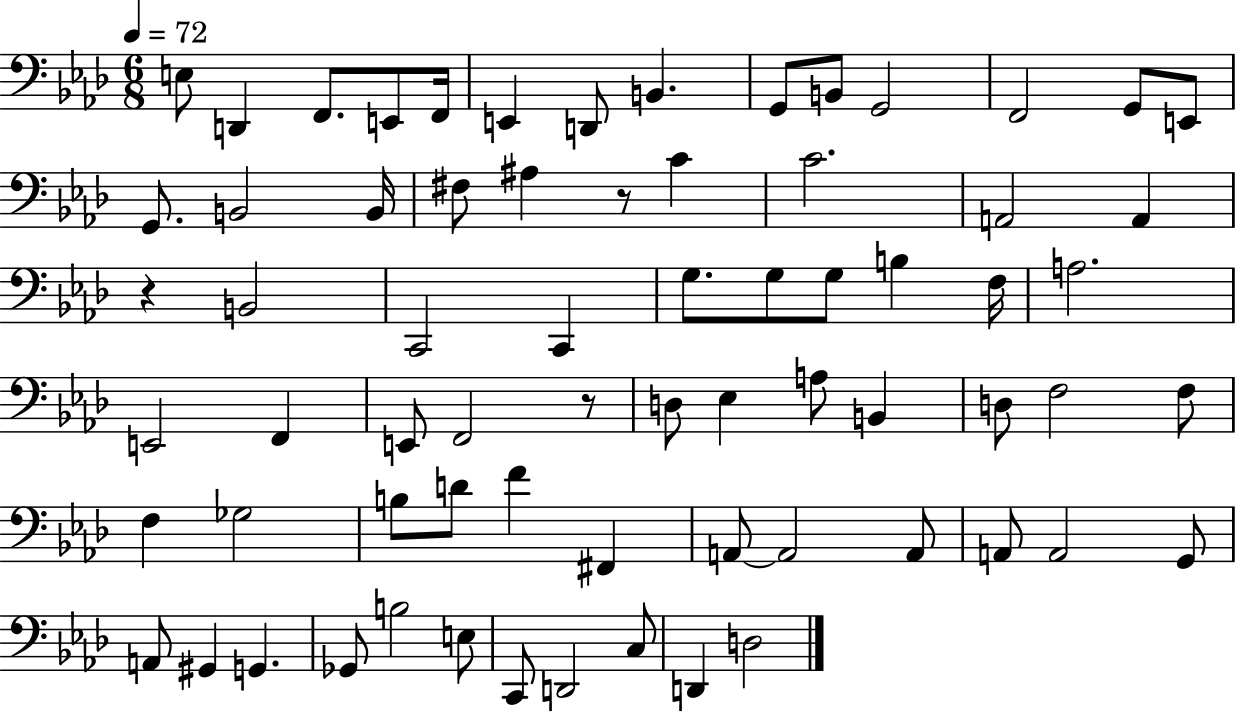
{
  \clef bass
  \numericTimeSignature
  \time 6/8
  \key aes \major
  \tempo 4 = 72
  e8 d,4 f,8. e,8 f,16 | e,4 d,8 b,4. | g,8 b,8 g,2 | f,2 g,8 e,8 | \break g,8. b,2 b,16 | fis8 ais4 r8 c'4 | c'2. | a,2 a,4 | \break r4 b,2 | c,2 c,4 | g8. g8 g8 b4 f16 | a2. | \break e,2 f,4 | e,8 f,2 r8 | d8 ees4 a8 b,4 | d8 f2 f8 | \break f4 ges2 | b8 d'8 f'4 fis,4 | a,8~ a,2 a,8 | a,8 a,2 g,8 | \break a,8 gis,4 g,4. | ges,8 b2 e8 | c,8 d,2 c8 | d,4 d2 | \break \bar "|."
}